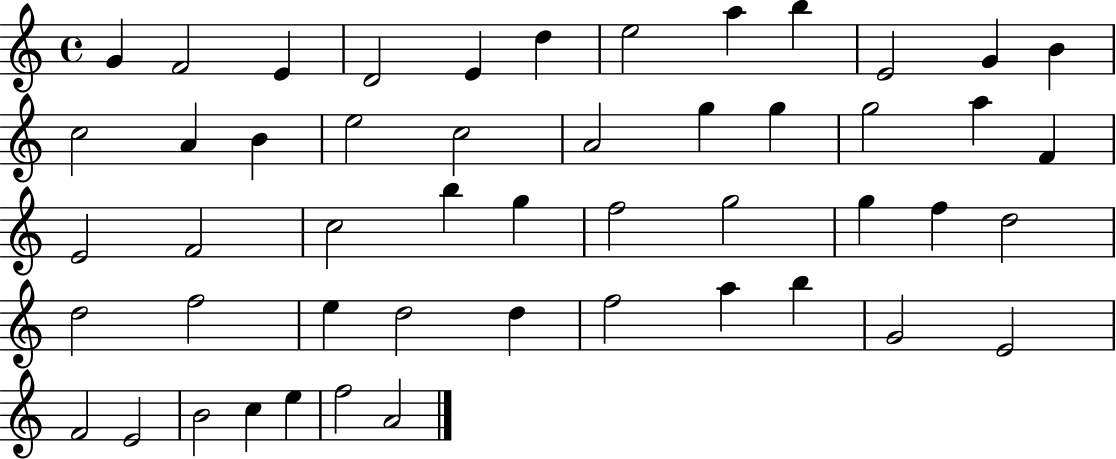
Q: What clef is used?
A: treble